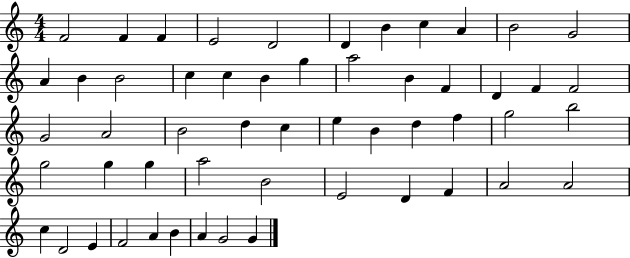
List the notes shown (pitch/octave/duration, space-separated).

F4/h F4/q F4/q E4/h D4/h D4/q B4/q C5/q A4/q B4/h G4/h A4/q B4/q B4/h C5/q C5/q B4/q G5/q A5/h B4/q F4/q D4/q F4/q F4/h G4/h A4/h B4/h D5/q C5/q E5/q B4/q D5/q F5/q G5/h B5/h G5/h G5/q G5/q A5/h B4/h E4/h D4/q F4/q A4/h A4/h C5/q D4/h E4/q F4/h A4/q B4/q A4/q G4/h G4/q